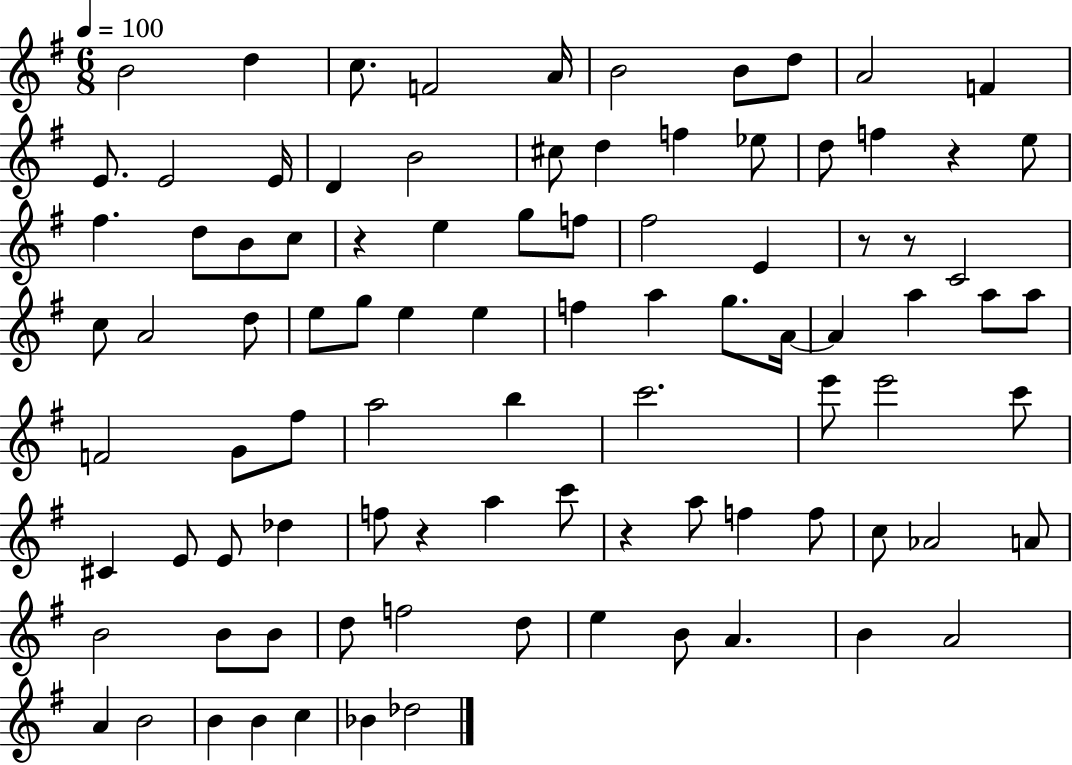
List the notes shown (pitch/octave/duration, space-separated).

B4/h D5/q C5/e. F4/h A4/s B4/h B4/e D5/e A4/h F4/q E4/e. E4/h E4/s D4/q B4/h C#5/e D5/q F5/q Eb5/e D5/e F5/q R/q E5/e F#5/q. D5/e B4/e C5/e R/q E5/q G5/e F5/e F#5/h E4/q R/e R/e C4/h C5/e A4/h D5/e E5/e G5/e E5/q E5/q F5/q A5/q G5/e. A4/s A4/q A5/q A5/e A5/e F4/h G4/e F#5/e A5/h B5/q C6/h. E6/e E6/h C6/e C#4/q E4/e E4/e Db5/q F5/e R/q A5/q C6/e R/q A5/e F5/q F5/e C5/e Ab4/h A4/e B4/h B4/e B4/e D5/e F5/h D5/e E5/q B4/e A4/q. B4/q A4/h A4/q B4/h B4/q B4/q C5/q Bb4/q Db5/h